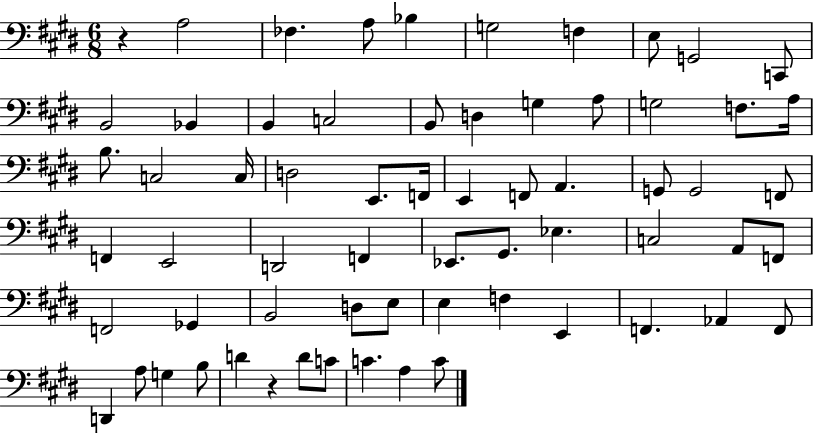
R/q A3/h Fb3/q. A3/e Bb3/q G3/h F3/q E3/e G2/h C2/e B2/h Bb2/q B2/q C3/h B2/e D3/q G3/q A3/e G3/h F3/e. A3/s B3/e. C3/h C3/s D3/h E2/e. F2/s E2/q F2/e A2/q. G2/e G2/h F2/e F2/q E2/h D2/h F2/q Eb2/e. G#2/e. Eb3/q. C3/h A2/e F2/e F2/h Gb2/q B2/h D3/e E3/e E3/q F3/q E2/q F2/q. Ab2/q F2/e D2/q A3/e G3/q B3/e D4/q R/q D4/e C4/e C4/q. A3/q C4/e